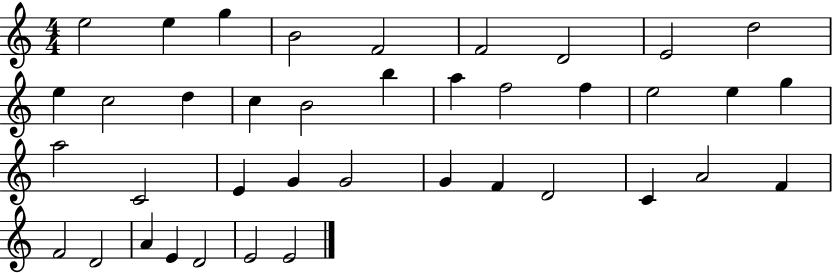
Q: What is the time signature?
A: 4/4